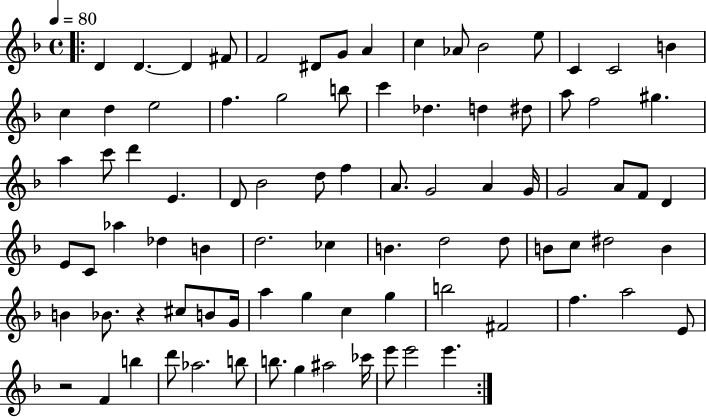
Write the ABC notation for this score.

X:1
T:
M:C
L:1/8
Q:1/4=80
K:F
|: D2 D3- D2 ^F | F4 ^D G A2 | c2 _A B4 e | C2 C4 =B2 |
c2 d2 e4 | f3 g4 =b | c'2 _d3 =d2 ^d | a f4 ^g3 |
a2 c' d'2 E3 | D B4 d f2 | A3/2 G4 A2 G/2 | G4 A F D2 |
E C _a2 _d2 =B2 | d6 _c2 | =B3 d4 d | =B c ^d4 =B2 |
=B2 _B3/2 z2 ^c =B G/2 | a2 g2 c2 g2 | =b4 ^F4 | f3 a4 E |
z4 F2 =b2 | d' _a6 =b | =b3/2 g2 ^a4 _c'/2 | e' e'4 e'3 :|